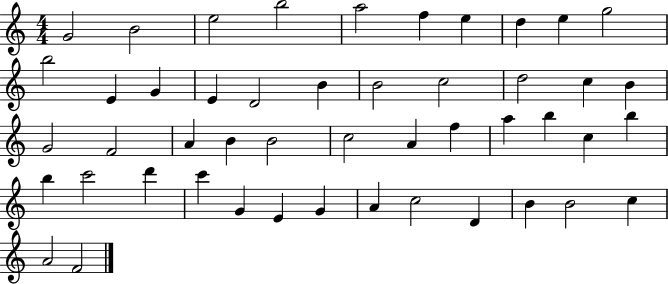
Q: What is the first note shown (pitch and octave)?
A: G4